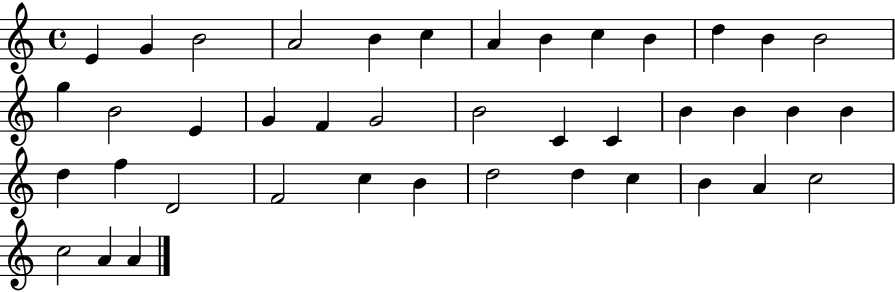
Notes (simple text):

E4/q G4/q B4/h A4/h B4/q C5/q A4/q B4/q C5/q B4/q D5/q B4/q B4/h G5/q B4/h E4/q G4/q F4/q G4/h B4/h C4/q C4/q B4/q B4/q B4/q B4/q D5/q F5/q D4/h F4/h C5/q B4/q D5/h D5/q C5/q B4/q A4/q C5/h C5/h A4/q A4/q